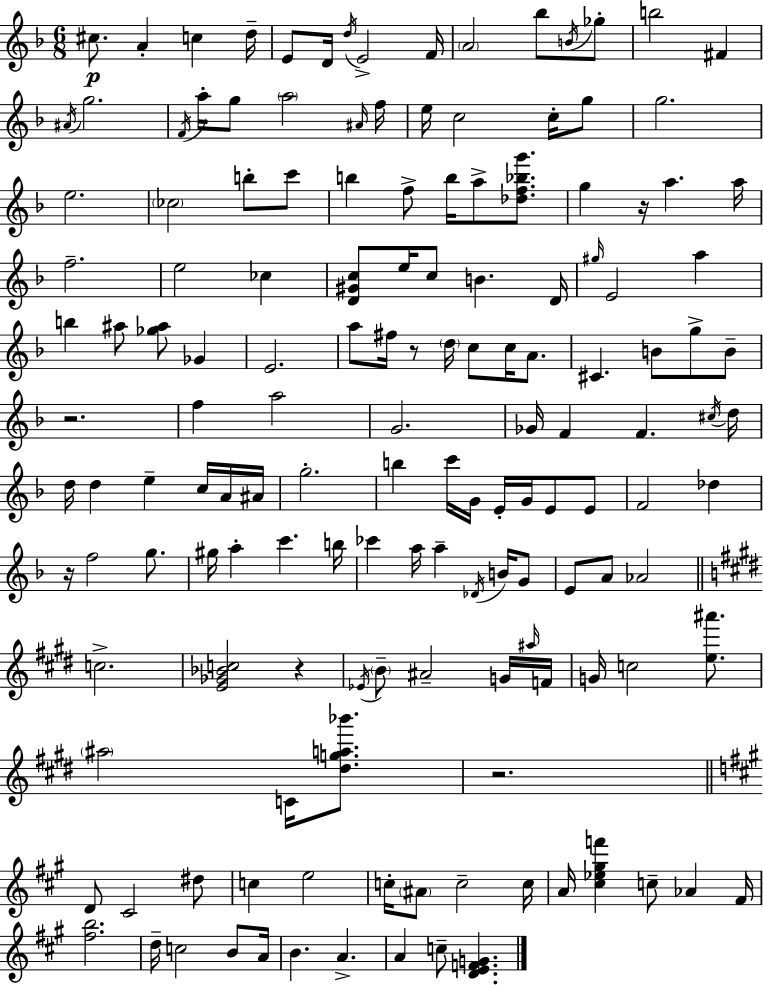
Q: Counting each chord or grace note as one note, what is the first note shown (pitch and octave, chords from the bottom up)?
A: C#5